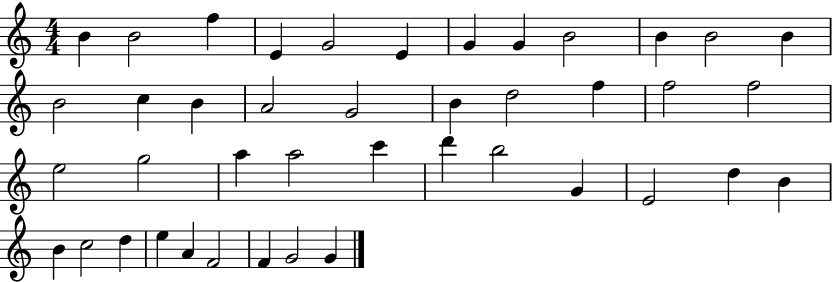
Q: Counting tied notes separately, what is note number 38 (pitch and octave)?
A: A4